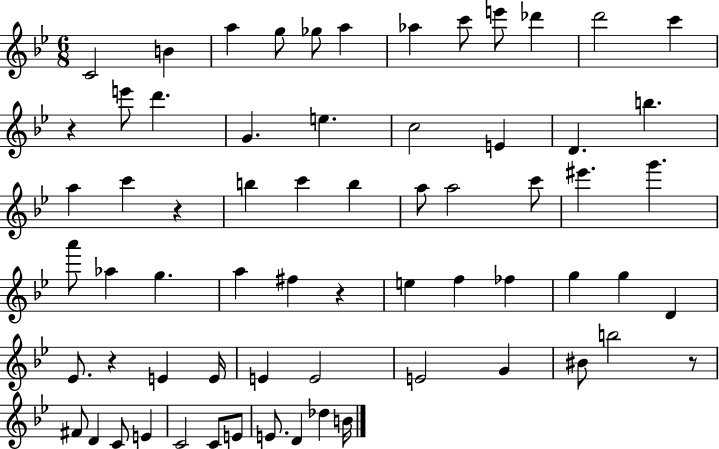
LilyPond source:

{
  \clef treble
  \numericTimeSignature
  \time 6/8
  \key bes \major
  c'2 b'4 | a''4 g''8 ges''8 a''4 | aes''4 c'''8 e'''8 des'''4 | d'''2 c'''4 | \break r4 e'''8 d'''4. | g'4. e''4. | c''2 e'4 | d'4. b''4. | \break a''4 c'''4 r4 | b''4 c'''4 b''4 | a''8 a''2 c'''8 | eis'''4. g'''4. | \break a'''8 aes''4 g''4. | a''4 fis''4 r4 | e''4 f''4 fes''4 | g''4 g''4 d'4 | \break ees'8. r4 e'4 e'16 | e'4 e'2 | e'2 g'4 | bis'8 b''2 r8 | \break fis'8 d'4 c'8 e'4 | c'2 c'8 e'8 | e'8. d'4 des''4 b'16 | \bar "|."
}